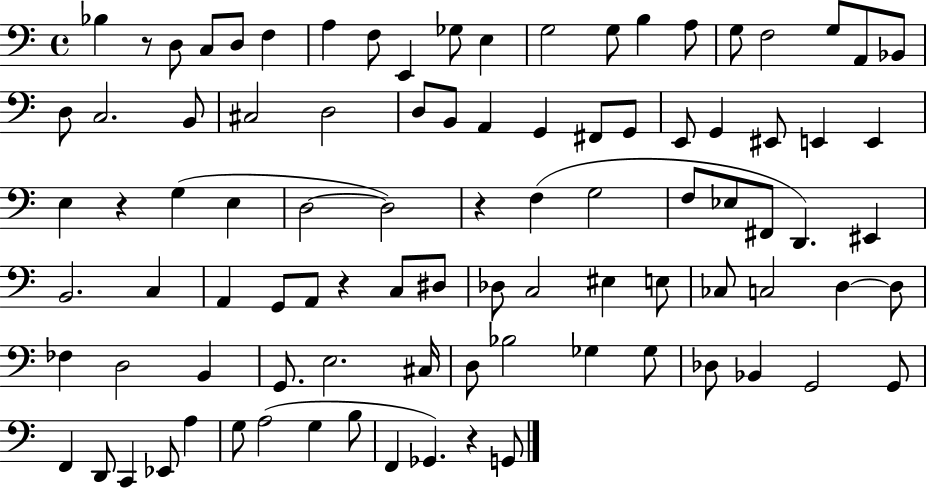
X:1
T:
M:C
L:1/8
K:C clef=bass
_B,2 z D, C, D, F,2 | A,2 F, E,,2 _G, E,2 | G,4 G, B,2 A, | G, F,4 G, A,, _B,, |
D, C,6 B,, | ^C,4 D,4 | D, B,, A,,2 G,,2 ^F,, G,, | E,, G,,2 ^E,, =E,,2 =E,,2 |
E,2 z2 (G,2 E,2 | D,4- D,4) | z2 (F,2 G,4 | F, _E, ^F,, D,,3) ^E,,2 |
B,,6 C,2 | A,,2 G,, A,, z2 C, ^D, | _D, C,4 ^E,2 =E, | _C, =C,4 D,2- D, |
_F,2 D,4 B,,2 | G,,3/2 E,6 ^C,/2 | D, _B,4 _G,2 _G, | _D, _B,,2 G,,4 G,, |
F,,2 D,, C,,2 _E,, A,2 | G, (A,4 G,2 B, | F,,2 _G,,3) z2 =G,, |]